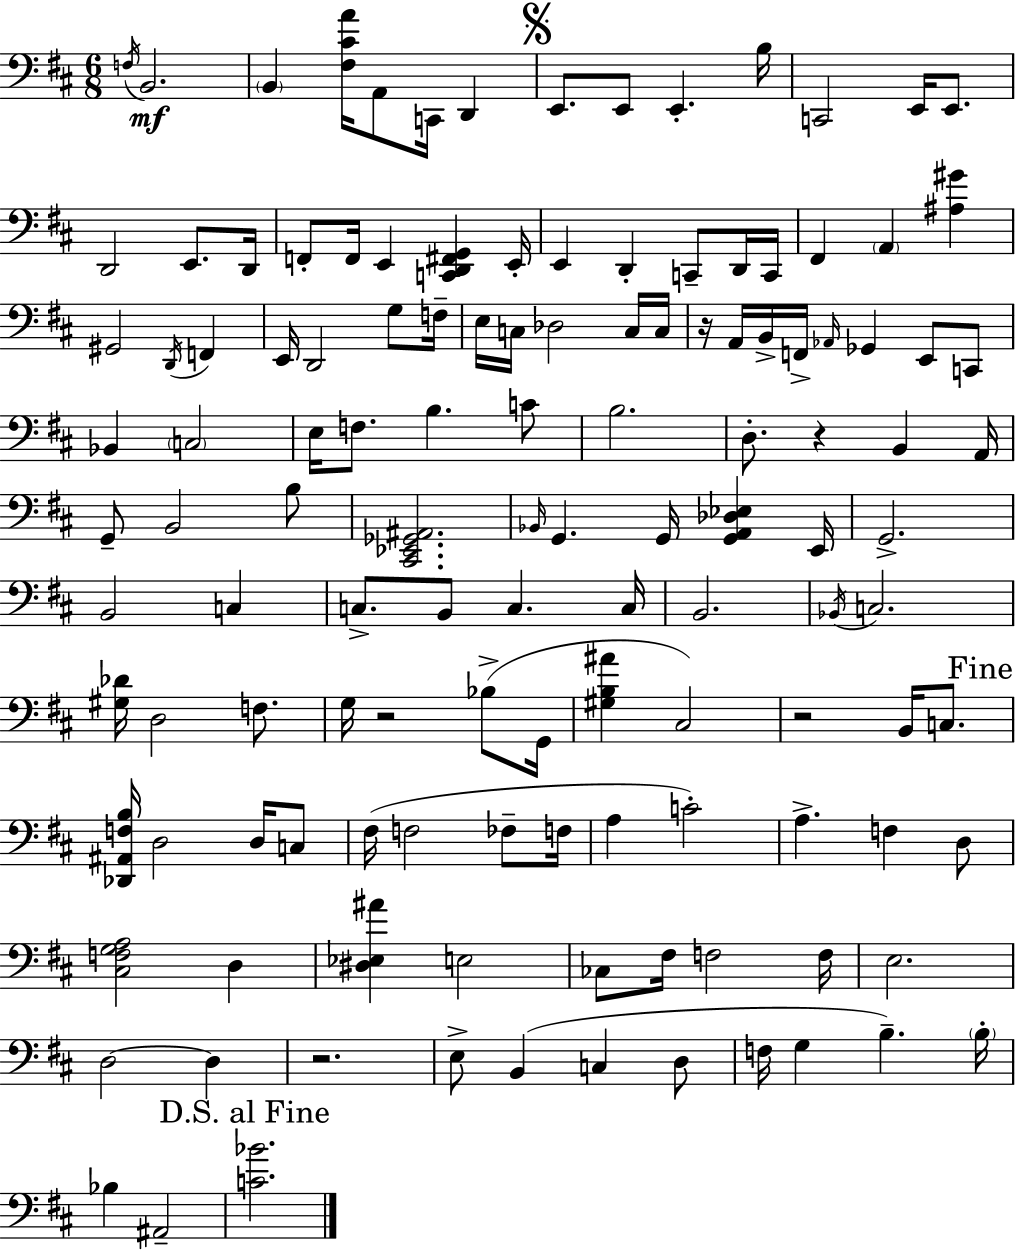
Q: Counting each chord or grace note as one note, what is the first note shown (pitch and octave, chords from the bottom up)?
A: F3